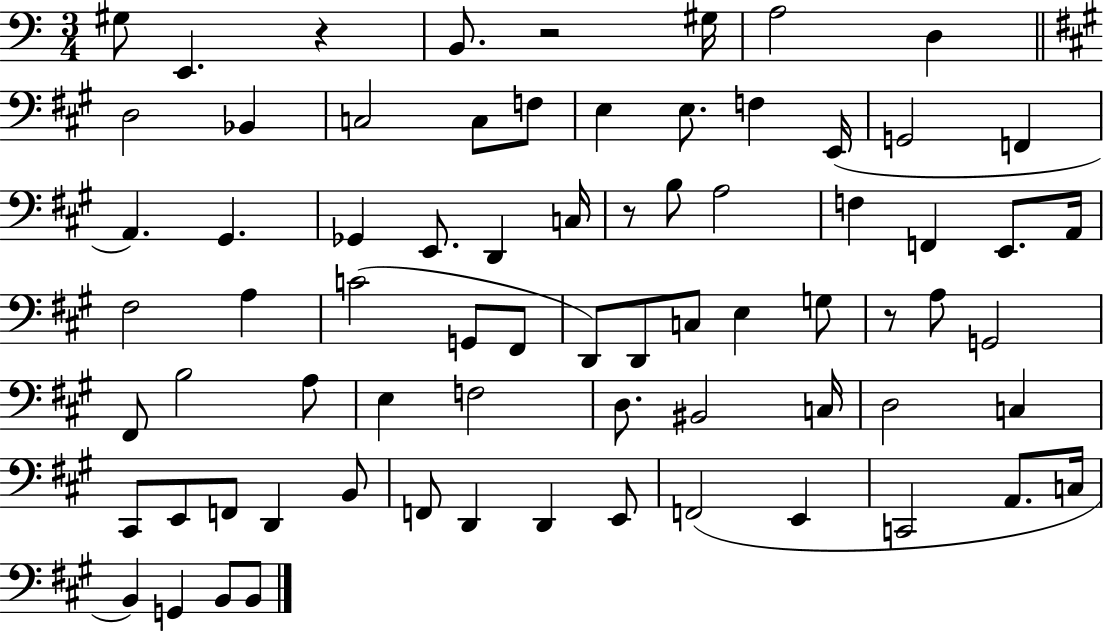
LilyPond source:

{
  \clef bass
  \numericTimeSignature
  \time 3/4
  \key c \major
  gis8 e,4. r4 | b,8. r2 gis16 | a2 d4 | \bar "||" \break \key a \major d2 bes,4 | c2 c8 f8 | e4 e8. f4 e,16( | g,2 f,4 | \break a,4.) gis,4. | ges,4 e,8. d,4 c16 | r8 b8 a2 | f4 f,4 e,8. a,16 | \break fis2 a4 | c'2( g,8 fis,8 | d,8) d,8 c8 e4 g8 | r8 a8 g,2 | \break fis,8 b2 a8 | e4 f2 | d8. bis,2 c16 | d2 c4 | \break cis,8 e,8 f,8 d,4 b,8 | f,8 d,4 d,4 e,8 | f,2( e,4 | c,2 a,8. c16 | \break b,4) g,4 b,8 b,8 | \bar "|."
}